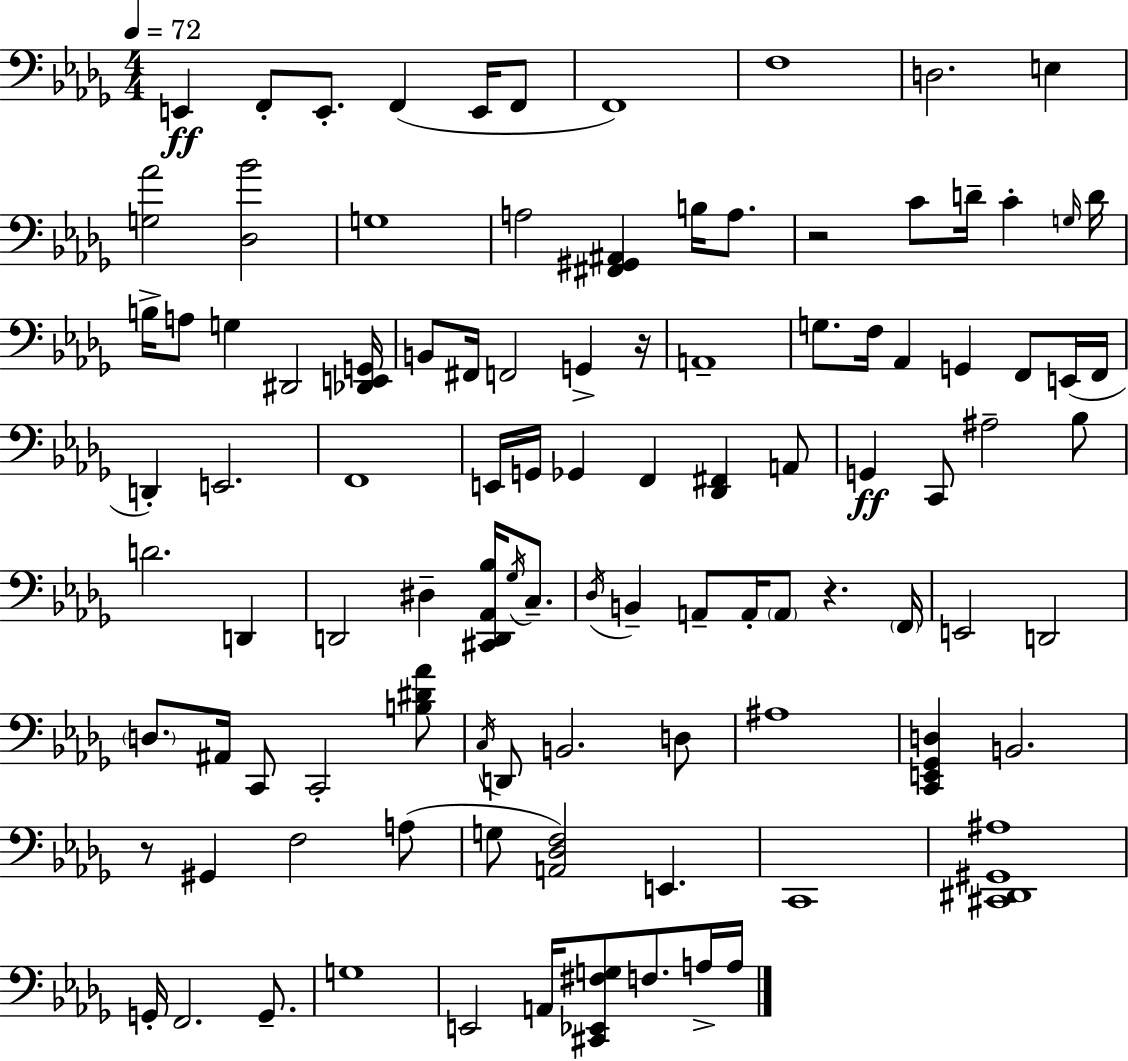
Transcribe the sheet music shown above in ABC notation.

X:1
T:
M:4/4
L:1/8
Q:1/4=72
K:Bbm clef=bass
!ff!=E,,2 .F,, .=E,,3/2 (F,,2 =E,,/2 F,, | F,,8) | F,8 | =D,6 =E,2 |
[=G,A]4 [D,B]4 | =G,8 | =A,4 [^F,,^G,,^A,,]2 =B,/2 =A,3/2 | z4 C !tenuto!=D/2 .C2 {=G,/2} =D/2 |
!accent!=B,/2 =A, =G,2 ^D,,4 [_D,,=E,,=G,,]/2 | =B,, ^F,,/2 =F,,4 !accent!=G,,2 z/2 | !tenuto!=A,,8 | =G,3/2 F,/2 A,,2 =G,,2 F,, (=E,,/2 F,,/2 |
.=D,,2) =E,,6 | F,,8 | =E,,/2 =G,,/2 _G,,2 F,,2 [D,,^F,,]2 =A,, | !ff!=G,,2 C,, !tenuto!^A,4 B, |
=D6 =D,,2 | =D,,4 !tenuto!^D,2 [^C,,=D,,A,,B,]/2 {/G,/2} !tenuto!=C,3/2 | {/D,/2} !tenuto!=B,,2 !tenuto!=A,, .=A,,/2 =A,, z3 F,,/2 | =E,,4 =D,,4 |
=D,3/2 ^A,,/2 C,, .C,,4 [=B,^D_A] | {/C,/2} =D,, =B,,6 =D, | ^A,8 | [C,,=E,,G,,=D,]2 =B,,6 |
z ^G,,2 F,4 (=A, | =G, [=A,,D,F,]4) =E,,3 | C,,8 | [^C,,^D,,^G,,^A,]8 |
.=G,,/2 F,,6 !tenuto!=G,,3/2 | =G,8 | =E,,4 =A,,/2 [^C,,_E,,^F,=G,] =F,3/2 !accent!=A,/2 =A,/2 |]